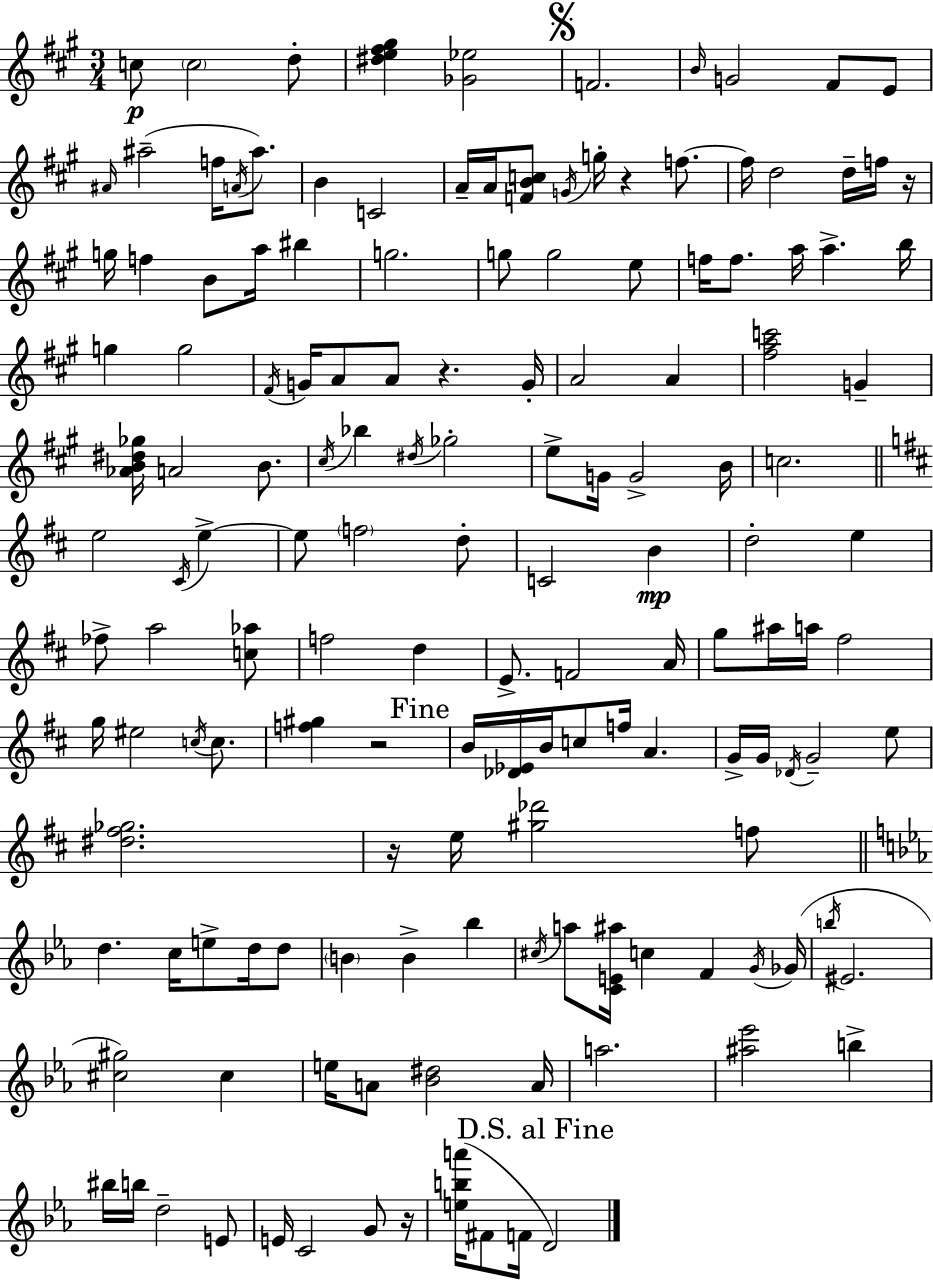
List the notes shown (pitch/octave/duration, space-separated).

C5/e C5/h D5/e [D#5,E5,F#5,G#5]/q [Gb4,Eb5]/h F4/h. {B4/s} G4/h F#4/e E4/e {A#4/s} A#5/h F5/s {A4/s} A#5/e. B4/q C4/h A4/s A4/s [F4,B4,C5]/e {G4/s} G5/s R/q F5/e. F5/s D5/h D5/s F5/s R/s G5/s F5/q B4/e A5/s B#5/q G5/h. G5/e G5/h E5/e F5/s F5/e. A5/s A5/q. B5/s G5/q G5/h {F#4/s} G4/s A4/e A4/e R/q. G4/s A4/h A4/q [F#5,A5,C6]/h G4/q [Ab4,B4,D#5,Gb5]/s A4/h B4/e. {C#5/s} Bb5/q {D#5/s} Gb5/h E5/e G4/s G4/h B4/s C5/h. E5/h {C#4/s} E5/q E5/e F5/h D5/e C4/h B4/q D5/h E5/q Fb5/e A5/h [C5,Ab5]/e F5/h D5/q E4/e. F4/h A4/s G5/e A#5/s A5/s F#5/h G5/s E#5/h {C5/s} C5/e. [F5,G#5]/q R/h B4/s [Db4,Eb4]/s B4/s C5/e F5/s A4/q. G4/s G4/s {Db4/s} G4/h E5/e [D#5,F#5,Gb5]/h. R/s E5/s [G#5,Db6]/h F5/e D5/q. C5/s E5/e D5/s D5/e B4/q B4/q Bb5/q {C#5/s} A5/e [C4,E4,A#5]/s C5/q F4/q {G4/s} Gb4/s {B5/s} E#4/h. [C#5,G#5]/h C#5/q E5/s A4/e [Bb4,D#5]/h A4/s A5/h. [A#5,Eb6]/h B5/q B#5/s B5/s D5/h E4/e E4/s C4/h G4/e R/s [E5,B5,A6]/s F#4/e F4/s D4/h